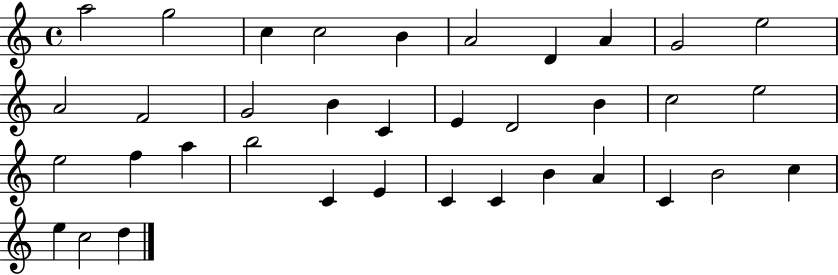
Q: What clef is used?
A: treble